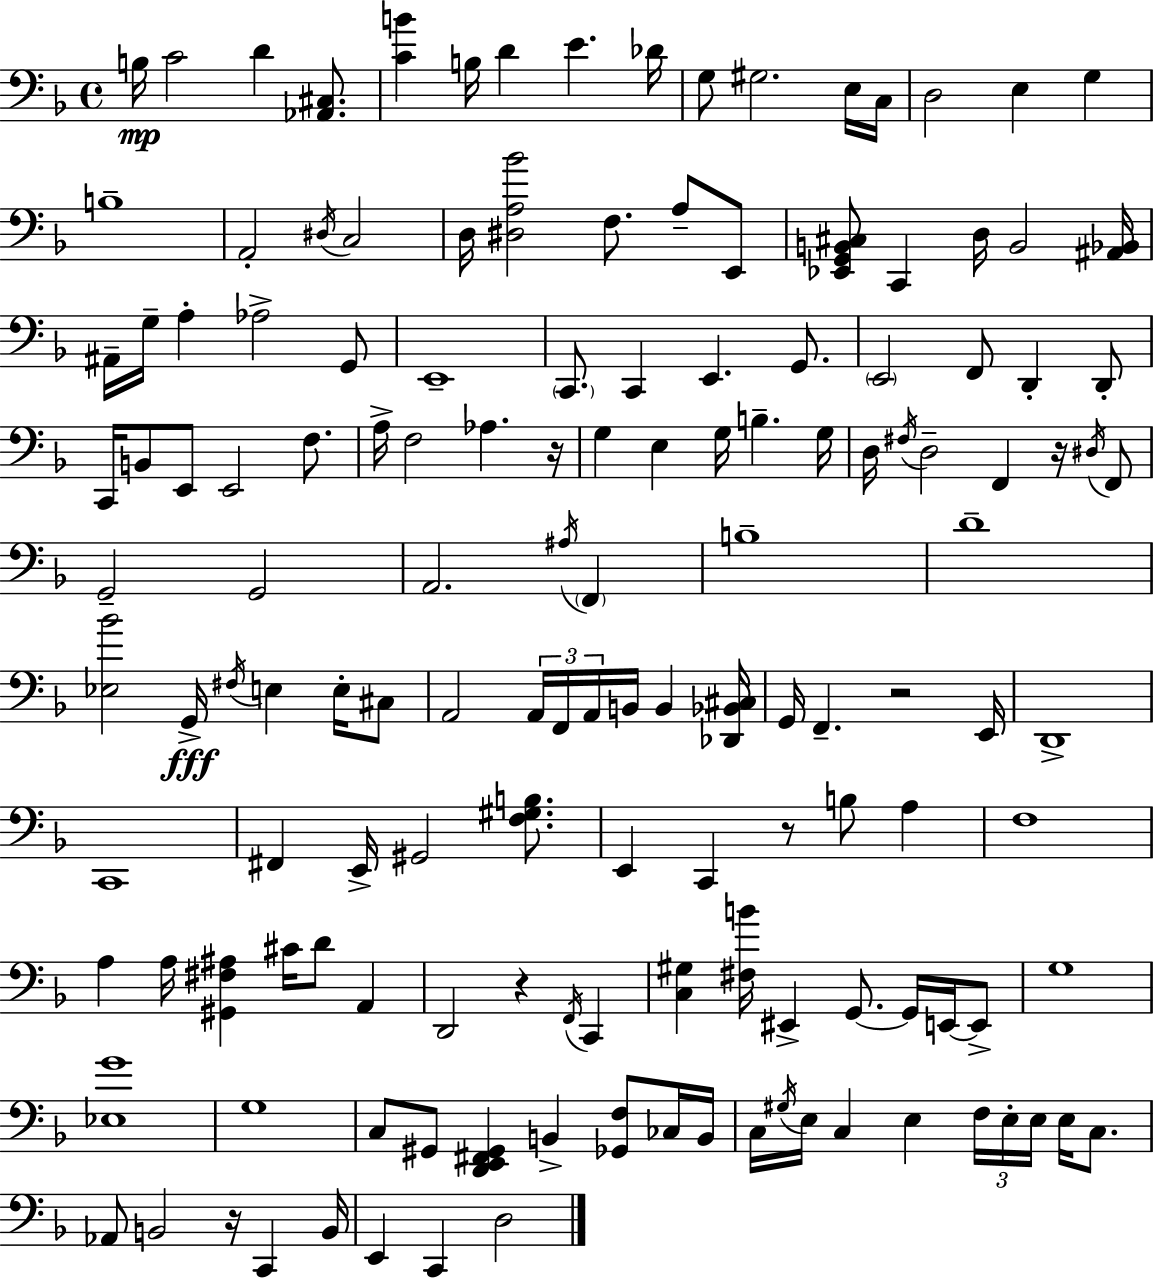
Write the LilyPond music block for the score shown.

{
  \clef bass
  \time 4/4
  \defaultTimeSignature
  \key f \major
  b16\mp c'2 d'4 <aes, cis>8. | <c' b'>4 b16 d'4 e'4. des'16 | g8 gis2. e16 c16 | d2 e4 g4 | \break b1-- | a,2-. \acciaccatura { dis16 } c2 | d16 <dis a bes'>2 f8. a8-- e,8 | <ees, g, b, cis>8 c,4 d16 b,2 <ais, bes,>16 | \break ais,16-- g16-- a4-. aes2-> g,8 | e,1-- | \parenthesize c,8. c,4 e,4. g,8. | \parenthesize e,2 f,8 d,4-. d,8-. | \break c,16 b,8 e,8 e,2 f8. | a16-> f2 aes4. r16 | g4 e4 g16 b4.-- g16 | d16 \acciaccatura { fis16 } d2-- f,4 r16 \acciaccatura { dis16 } f,8 | \break g,2-- g,2 | a,2. \acciaccatura { ais16 } \parenthesize f,4 | b1-- | d'1-- | \break <ees bes'>2 g,16->\fff \acciaccatura { fis16 } e4 e16-. cis8 | a,2 \tuplet 3/2 { a,16 f,16 a,16 } b,16 b,4 <des, bes, cis>16 | g,16 f,4.-- r2 e,16 | d,1-> | \break c,1 | fis,4 e,16-> gis,2 <f gis b>8. | e,4 c,4 r8 b8 a4 | f1 | \break a4 a16 <gis, fis ais>4 cis'16 d'8 a,4 | d,2 r4 \acciaccatura { f,16 } c,4 | <c gis>4 <fis b'>16 eis,4-> g,8.~ g,16 e,16~ e,8-> | g1 | \break <ees g'>1 | g1 | c8 gis,8 <d, e, fis, gis,>4 b,4-> <ges, f>8 ces16 b,16 | c16 \acciaccatura { gis16 } e16 c4 e4 \tuplet 3/2 { f16 e16-. e16 } e16 c8. | \break aes,8 b,2 r16 c,4 b,16 | e,4 c,4 d2 | \bar "|."
}